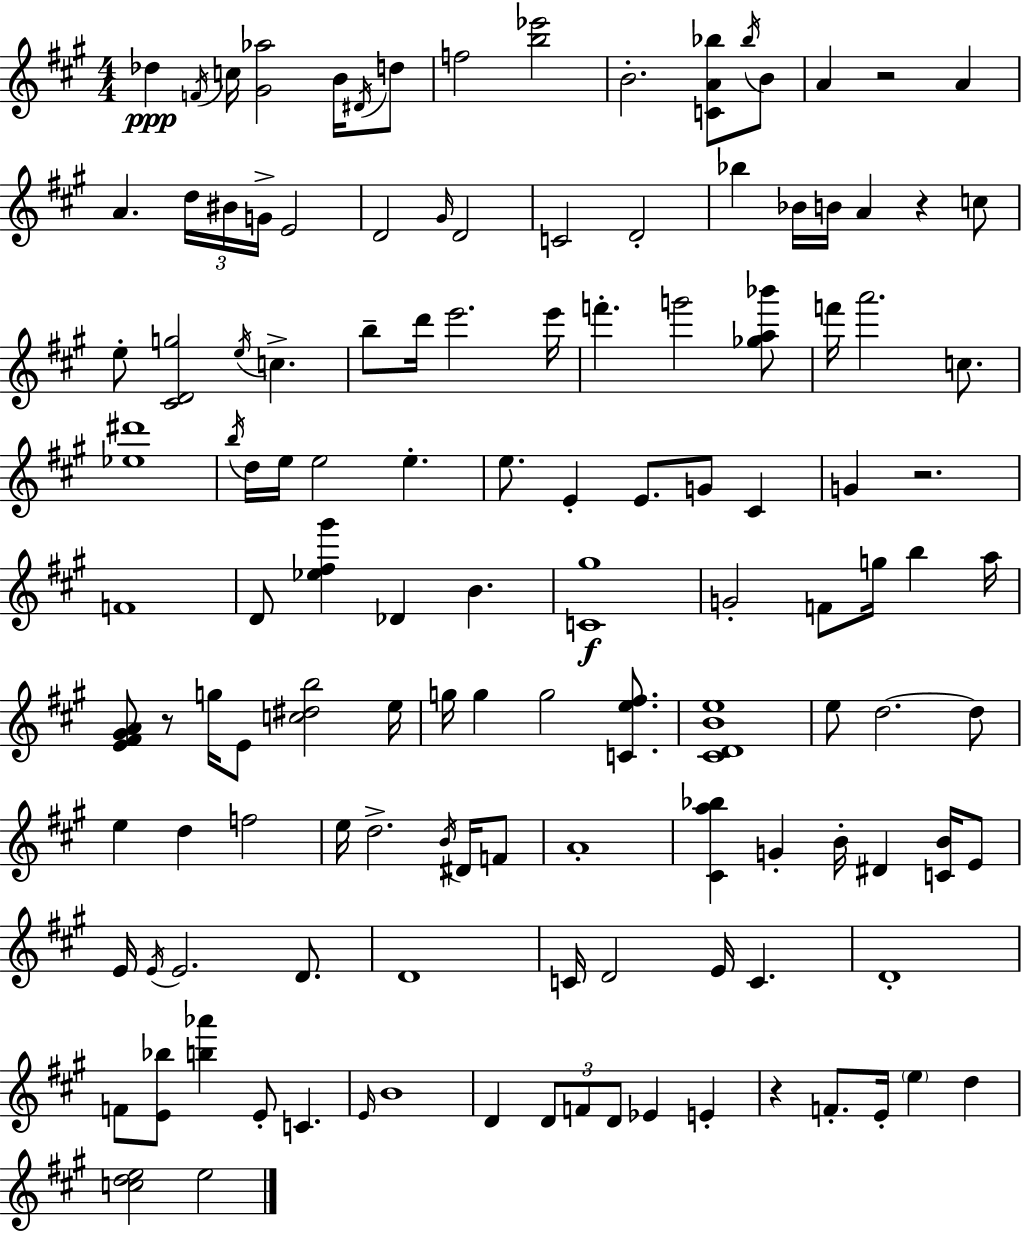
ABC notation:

X:1
T:
M:4/4
L:1/8
K:A
!ppp!_d2 {/=F/2} =c/2 [G_a]4 B/2 {/^D/2} =d | =f4 [b_e']4 | .B6 [=CA_b] {/_b/2} =B | A2 z4 A2 |
A3 (3d/2 ^B/2 !accent!=G/2 E4 | D4 {G/2} D4 | =C4 .D4 | _b2 _B/2 =B/2 A2 z2 =c |
.e [CD=g]4 {/e/2} !accent!=c3 | !tenuto!b d'/2 e'6 e'/2 | .=f'3 =g'4 [_ga_b'] | =f'/2 a'6 =c3/2 |
[_e^d']8 | {/b/2} d/2 e/2 e4 .e3 | e3/2 .E2 E3/2 =G C2 | =G2 z6 |
=F8 | D [_efg']2 _D2 B3 | !f![=Cg]8 | .=G4 =F =g/2 b2 a/2 |
[EFGA] z =g/2 E [=c^db]4 e/2 | =g/2 =g2 =g4 [=Cef]3/2 | [CDBe]8 | e d6- d |
e2 d2 =f4 | e/2 !accent!d6 {/B/2} ^D/2 =F | .A8 | [Ca_b]2 .=G2 .=B/2 ^D2 [=C=B]/2 E |
E/2 {/E/2} E6 D3/2 | D8 | =C/2 D4 E/2 =C3 | .D8 |
=F [E_b] [=b_a']2 .E =C3 | {E/2} B8 | D2 (3D =F D _E2 .=E2 | z2 .=F3/2 .E/2 e2 d2 |
[=cde]4 e4 |]